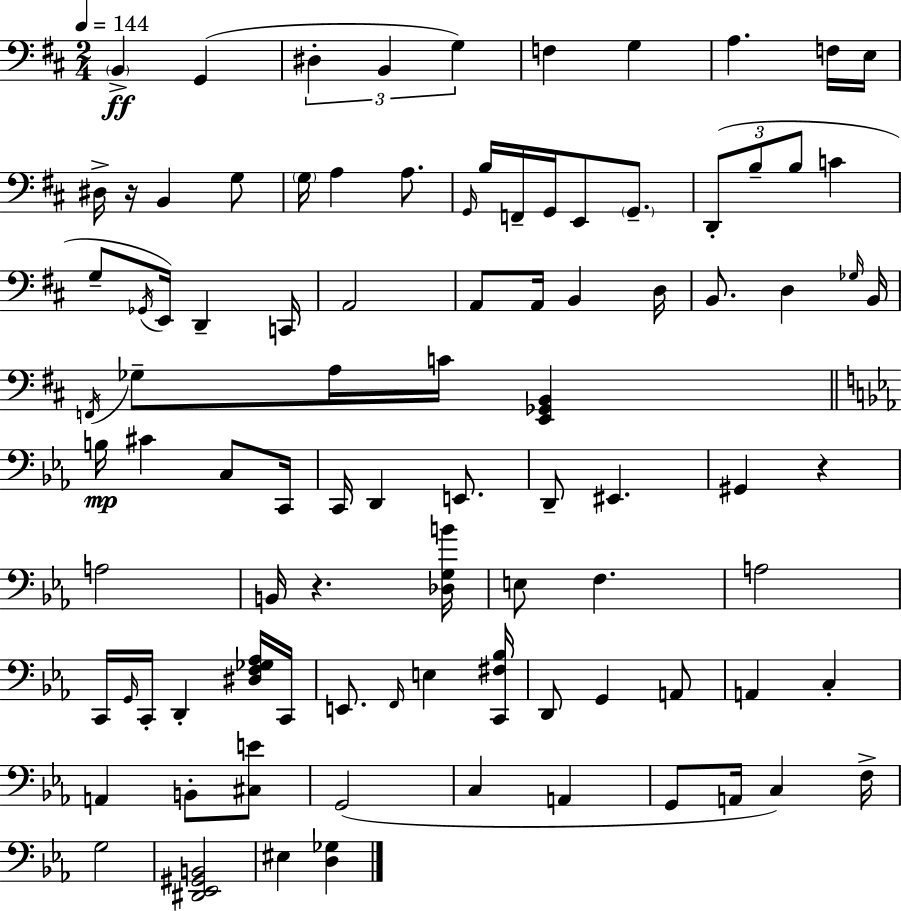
B2/q G2/q 3(D#3/q B2/q G3/q) F3/q G3/q A3/q. F3/s E3/s D#3/s R/s B2/q G3/e G3/s A3/q A3/e. {G2/s} B3/s F2/s G2/s E2/e G2/e. 3(D2/e B3/e B3/e) C4/q G3/e {Gb2/s} E2/s D2/q C2/s A2/h A2/e A2/s B2/q D3/s B2/e. D3/q {Gb3/s} B2/s {F2/s} Gb3/e A3/s C4/s [E2,Gb2,B2]/q B3/s C#4/q C3/e C2/s C2/s D2/q E2/e. D2/e E#2/q. G#2/q R/q A3/h B2/s R/q. [Db3,G3,B4]/s E3/e F3/q. A3/h C2/s {G2/s} C2/s D2/q [D#3,F3,Gb3,Ab3]/s C2/s E2/e. {F2/s} E3/q [C2,F#3,Bb3]/s D2/e G2/q A2/e A2/q C3/q A2/q B2/e [C#3,E4]/e G2/h C3/q A2/q G2/e A2/s C3/q F3/s G3/h [D#2,Eb2,G#2,B2]/h E#3/q [D3,Gb3]/q